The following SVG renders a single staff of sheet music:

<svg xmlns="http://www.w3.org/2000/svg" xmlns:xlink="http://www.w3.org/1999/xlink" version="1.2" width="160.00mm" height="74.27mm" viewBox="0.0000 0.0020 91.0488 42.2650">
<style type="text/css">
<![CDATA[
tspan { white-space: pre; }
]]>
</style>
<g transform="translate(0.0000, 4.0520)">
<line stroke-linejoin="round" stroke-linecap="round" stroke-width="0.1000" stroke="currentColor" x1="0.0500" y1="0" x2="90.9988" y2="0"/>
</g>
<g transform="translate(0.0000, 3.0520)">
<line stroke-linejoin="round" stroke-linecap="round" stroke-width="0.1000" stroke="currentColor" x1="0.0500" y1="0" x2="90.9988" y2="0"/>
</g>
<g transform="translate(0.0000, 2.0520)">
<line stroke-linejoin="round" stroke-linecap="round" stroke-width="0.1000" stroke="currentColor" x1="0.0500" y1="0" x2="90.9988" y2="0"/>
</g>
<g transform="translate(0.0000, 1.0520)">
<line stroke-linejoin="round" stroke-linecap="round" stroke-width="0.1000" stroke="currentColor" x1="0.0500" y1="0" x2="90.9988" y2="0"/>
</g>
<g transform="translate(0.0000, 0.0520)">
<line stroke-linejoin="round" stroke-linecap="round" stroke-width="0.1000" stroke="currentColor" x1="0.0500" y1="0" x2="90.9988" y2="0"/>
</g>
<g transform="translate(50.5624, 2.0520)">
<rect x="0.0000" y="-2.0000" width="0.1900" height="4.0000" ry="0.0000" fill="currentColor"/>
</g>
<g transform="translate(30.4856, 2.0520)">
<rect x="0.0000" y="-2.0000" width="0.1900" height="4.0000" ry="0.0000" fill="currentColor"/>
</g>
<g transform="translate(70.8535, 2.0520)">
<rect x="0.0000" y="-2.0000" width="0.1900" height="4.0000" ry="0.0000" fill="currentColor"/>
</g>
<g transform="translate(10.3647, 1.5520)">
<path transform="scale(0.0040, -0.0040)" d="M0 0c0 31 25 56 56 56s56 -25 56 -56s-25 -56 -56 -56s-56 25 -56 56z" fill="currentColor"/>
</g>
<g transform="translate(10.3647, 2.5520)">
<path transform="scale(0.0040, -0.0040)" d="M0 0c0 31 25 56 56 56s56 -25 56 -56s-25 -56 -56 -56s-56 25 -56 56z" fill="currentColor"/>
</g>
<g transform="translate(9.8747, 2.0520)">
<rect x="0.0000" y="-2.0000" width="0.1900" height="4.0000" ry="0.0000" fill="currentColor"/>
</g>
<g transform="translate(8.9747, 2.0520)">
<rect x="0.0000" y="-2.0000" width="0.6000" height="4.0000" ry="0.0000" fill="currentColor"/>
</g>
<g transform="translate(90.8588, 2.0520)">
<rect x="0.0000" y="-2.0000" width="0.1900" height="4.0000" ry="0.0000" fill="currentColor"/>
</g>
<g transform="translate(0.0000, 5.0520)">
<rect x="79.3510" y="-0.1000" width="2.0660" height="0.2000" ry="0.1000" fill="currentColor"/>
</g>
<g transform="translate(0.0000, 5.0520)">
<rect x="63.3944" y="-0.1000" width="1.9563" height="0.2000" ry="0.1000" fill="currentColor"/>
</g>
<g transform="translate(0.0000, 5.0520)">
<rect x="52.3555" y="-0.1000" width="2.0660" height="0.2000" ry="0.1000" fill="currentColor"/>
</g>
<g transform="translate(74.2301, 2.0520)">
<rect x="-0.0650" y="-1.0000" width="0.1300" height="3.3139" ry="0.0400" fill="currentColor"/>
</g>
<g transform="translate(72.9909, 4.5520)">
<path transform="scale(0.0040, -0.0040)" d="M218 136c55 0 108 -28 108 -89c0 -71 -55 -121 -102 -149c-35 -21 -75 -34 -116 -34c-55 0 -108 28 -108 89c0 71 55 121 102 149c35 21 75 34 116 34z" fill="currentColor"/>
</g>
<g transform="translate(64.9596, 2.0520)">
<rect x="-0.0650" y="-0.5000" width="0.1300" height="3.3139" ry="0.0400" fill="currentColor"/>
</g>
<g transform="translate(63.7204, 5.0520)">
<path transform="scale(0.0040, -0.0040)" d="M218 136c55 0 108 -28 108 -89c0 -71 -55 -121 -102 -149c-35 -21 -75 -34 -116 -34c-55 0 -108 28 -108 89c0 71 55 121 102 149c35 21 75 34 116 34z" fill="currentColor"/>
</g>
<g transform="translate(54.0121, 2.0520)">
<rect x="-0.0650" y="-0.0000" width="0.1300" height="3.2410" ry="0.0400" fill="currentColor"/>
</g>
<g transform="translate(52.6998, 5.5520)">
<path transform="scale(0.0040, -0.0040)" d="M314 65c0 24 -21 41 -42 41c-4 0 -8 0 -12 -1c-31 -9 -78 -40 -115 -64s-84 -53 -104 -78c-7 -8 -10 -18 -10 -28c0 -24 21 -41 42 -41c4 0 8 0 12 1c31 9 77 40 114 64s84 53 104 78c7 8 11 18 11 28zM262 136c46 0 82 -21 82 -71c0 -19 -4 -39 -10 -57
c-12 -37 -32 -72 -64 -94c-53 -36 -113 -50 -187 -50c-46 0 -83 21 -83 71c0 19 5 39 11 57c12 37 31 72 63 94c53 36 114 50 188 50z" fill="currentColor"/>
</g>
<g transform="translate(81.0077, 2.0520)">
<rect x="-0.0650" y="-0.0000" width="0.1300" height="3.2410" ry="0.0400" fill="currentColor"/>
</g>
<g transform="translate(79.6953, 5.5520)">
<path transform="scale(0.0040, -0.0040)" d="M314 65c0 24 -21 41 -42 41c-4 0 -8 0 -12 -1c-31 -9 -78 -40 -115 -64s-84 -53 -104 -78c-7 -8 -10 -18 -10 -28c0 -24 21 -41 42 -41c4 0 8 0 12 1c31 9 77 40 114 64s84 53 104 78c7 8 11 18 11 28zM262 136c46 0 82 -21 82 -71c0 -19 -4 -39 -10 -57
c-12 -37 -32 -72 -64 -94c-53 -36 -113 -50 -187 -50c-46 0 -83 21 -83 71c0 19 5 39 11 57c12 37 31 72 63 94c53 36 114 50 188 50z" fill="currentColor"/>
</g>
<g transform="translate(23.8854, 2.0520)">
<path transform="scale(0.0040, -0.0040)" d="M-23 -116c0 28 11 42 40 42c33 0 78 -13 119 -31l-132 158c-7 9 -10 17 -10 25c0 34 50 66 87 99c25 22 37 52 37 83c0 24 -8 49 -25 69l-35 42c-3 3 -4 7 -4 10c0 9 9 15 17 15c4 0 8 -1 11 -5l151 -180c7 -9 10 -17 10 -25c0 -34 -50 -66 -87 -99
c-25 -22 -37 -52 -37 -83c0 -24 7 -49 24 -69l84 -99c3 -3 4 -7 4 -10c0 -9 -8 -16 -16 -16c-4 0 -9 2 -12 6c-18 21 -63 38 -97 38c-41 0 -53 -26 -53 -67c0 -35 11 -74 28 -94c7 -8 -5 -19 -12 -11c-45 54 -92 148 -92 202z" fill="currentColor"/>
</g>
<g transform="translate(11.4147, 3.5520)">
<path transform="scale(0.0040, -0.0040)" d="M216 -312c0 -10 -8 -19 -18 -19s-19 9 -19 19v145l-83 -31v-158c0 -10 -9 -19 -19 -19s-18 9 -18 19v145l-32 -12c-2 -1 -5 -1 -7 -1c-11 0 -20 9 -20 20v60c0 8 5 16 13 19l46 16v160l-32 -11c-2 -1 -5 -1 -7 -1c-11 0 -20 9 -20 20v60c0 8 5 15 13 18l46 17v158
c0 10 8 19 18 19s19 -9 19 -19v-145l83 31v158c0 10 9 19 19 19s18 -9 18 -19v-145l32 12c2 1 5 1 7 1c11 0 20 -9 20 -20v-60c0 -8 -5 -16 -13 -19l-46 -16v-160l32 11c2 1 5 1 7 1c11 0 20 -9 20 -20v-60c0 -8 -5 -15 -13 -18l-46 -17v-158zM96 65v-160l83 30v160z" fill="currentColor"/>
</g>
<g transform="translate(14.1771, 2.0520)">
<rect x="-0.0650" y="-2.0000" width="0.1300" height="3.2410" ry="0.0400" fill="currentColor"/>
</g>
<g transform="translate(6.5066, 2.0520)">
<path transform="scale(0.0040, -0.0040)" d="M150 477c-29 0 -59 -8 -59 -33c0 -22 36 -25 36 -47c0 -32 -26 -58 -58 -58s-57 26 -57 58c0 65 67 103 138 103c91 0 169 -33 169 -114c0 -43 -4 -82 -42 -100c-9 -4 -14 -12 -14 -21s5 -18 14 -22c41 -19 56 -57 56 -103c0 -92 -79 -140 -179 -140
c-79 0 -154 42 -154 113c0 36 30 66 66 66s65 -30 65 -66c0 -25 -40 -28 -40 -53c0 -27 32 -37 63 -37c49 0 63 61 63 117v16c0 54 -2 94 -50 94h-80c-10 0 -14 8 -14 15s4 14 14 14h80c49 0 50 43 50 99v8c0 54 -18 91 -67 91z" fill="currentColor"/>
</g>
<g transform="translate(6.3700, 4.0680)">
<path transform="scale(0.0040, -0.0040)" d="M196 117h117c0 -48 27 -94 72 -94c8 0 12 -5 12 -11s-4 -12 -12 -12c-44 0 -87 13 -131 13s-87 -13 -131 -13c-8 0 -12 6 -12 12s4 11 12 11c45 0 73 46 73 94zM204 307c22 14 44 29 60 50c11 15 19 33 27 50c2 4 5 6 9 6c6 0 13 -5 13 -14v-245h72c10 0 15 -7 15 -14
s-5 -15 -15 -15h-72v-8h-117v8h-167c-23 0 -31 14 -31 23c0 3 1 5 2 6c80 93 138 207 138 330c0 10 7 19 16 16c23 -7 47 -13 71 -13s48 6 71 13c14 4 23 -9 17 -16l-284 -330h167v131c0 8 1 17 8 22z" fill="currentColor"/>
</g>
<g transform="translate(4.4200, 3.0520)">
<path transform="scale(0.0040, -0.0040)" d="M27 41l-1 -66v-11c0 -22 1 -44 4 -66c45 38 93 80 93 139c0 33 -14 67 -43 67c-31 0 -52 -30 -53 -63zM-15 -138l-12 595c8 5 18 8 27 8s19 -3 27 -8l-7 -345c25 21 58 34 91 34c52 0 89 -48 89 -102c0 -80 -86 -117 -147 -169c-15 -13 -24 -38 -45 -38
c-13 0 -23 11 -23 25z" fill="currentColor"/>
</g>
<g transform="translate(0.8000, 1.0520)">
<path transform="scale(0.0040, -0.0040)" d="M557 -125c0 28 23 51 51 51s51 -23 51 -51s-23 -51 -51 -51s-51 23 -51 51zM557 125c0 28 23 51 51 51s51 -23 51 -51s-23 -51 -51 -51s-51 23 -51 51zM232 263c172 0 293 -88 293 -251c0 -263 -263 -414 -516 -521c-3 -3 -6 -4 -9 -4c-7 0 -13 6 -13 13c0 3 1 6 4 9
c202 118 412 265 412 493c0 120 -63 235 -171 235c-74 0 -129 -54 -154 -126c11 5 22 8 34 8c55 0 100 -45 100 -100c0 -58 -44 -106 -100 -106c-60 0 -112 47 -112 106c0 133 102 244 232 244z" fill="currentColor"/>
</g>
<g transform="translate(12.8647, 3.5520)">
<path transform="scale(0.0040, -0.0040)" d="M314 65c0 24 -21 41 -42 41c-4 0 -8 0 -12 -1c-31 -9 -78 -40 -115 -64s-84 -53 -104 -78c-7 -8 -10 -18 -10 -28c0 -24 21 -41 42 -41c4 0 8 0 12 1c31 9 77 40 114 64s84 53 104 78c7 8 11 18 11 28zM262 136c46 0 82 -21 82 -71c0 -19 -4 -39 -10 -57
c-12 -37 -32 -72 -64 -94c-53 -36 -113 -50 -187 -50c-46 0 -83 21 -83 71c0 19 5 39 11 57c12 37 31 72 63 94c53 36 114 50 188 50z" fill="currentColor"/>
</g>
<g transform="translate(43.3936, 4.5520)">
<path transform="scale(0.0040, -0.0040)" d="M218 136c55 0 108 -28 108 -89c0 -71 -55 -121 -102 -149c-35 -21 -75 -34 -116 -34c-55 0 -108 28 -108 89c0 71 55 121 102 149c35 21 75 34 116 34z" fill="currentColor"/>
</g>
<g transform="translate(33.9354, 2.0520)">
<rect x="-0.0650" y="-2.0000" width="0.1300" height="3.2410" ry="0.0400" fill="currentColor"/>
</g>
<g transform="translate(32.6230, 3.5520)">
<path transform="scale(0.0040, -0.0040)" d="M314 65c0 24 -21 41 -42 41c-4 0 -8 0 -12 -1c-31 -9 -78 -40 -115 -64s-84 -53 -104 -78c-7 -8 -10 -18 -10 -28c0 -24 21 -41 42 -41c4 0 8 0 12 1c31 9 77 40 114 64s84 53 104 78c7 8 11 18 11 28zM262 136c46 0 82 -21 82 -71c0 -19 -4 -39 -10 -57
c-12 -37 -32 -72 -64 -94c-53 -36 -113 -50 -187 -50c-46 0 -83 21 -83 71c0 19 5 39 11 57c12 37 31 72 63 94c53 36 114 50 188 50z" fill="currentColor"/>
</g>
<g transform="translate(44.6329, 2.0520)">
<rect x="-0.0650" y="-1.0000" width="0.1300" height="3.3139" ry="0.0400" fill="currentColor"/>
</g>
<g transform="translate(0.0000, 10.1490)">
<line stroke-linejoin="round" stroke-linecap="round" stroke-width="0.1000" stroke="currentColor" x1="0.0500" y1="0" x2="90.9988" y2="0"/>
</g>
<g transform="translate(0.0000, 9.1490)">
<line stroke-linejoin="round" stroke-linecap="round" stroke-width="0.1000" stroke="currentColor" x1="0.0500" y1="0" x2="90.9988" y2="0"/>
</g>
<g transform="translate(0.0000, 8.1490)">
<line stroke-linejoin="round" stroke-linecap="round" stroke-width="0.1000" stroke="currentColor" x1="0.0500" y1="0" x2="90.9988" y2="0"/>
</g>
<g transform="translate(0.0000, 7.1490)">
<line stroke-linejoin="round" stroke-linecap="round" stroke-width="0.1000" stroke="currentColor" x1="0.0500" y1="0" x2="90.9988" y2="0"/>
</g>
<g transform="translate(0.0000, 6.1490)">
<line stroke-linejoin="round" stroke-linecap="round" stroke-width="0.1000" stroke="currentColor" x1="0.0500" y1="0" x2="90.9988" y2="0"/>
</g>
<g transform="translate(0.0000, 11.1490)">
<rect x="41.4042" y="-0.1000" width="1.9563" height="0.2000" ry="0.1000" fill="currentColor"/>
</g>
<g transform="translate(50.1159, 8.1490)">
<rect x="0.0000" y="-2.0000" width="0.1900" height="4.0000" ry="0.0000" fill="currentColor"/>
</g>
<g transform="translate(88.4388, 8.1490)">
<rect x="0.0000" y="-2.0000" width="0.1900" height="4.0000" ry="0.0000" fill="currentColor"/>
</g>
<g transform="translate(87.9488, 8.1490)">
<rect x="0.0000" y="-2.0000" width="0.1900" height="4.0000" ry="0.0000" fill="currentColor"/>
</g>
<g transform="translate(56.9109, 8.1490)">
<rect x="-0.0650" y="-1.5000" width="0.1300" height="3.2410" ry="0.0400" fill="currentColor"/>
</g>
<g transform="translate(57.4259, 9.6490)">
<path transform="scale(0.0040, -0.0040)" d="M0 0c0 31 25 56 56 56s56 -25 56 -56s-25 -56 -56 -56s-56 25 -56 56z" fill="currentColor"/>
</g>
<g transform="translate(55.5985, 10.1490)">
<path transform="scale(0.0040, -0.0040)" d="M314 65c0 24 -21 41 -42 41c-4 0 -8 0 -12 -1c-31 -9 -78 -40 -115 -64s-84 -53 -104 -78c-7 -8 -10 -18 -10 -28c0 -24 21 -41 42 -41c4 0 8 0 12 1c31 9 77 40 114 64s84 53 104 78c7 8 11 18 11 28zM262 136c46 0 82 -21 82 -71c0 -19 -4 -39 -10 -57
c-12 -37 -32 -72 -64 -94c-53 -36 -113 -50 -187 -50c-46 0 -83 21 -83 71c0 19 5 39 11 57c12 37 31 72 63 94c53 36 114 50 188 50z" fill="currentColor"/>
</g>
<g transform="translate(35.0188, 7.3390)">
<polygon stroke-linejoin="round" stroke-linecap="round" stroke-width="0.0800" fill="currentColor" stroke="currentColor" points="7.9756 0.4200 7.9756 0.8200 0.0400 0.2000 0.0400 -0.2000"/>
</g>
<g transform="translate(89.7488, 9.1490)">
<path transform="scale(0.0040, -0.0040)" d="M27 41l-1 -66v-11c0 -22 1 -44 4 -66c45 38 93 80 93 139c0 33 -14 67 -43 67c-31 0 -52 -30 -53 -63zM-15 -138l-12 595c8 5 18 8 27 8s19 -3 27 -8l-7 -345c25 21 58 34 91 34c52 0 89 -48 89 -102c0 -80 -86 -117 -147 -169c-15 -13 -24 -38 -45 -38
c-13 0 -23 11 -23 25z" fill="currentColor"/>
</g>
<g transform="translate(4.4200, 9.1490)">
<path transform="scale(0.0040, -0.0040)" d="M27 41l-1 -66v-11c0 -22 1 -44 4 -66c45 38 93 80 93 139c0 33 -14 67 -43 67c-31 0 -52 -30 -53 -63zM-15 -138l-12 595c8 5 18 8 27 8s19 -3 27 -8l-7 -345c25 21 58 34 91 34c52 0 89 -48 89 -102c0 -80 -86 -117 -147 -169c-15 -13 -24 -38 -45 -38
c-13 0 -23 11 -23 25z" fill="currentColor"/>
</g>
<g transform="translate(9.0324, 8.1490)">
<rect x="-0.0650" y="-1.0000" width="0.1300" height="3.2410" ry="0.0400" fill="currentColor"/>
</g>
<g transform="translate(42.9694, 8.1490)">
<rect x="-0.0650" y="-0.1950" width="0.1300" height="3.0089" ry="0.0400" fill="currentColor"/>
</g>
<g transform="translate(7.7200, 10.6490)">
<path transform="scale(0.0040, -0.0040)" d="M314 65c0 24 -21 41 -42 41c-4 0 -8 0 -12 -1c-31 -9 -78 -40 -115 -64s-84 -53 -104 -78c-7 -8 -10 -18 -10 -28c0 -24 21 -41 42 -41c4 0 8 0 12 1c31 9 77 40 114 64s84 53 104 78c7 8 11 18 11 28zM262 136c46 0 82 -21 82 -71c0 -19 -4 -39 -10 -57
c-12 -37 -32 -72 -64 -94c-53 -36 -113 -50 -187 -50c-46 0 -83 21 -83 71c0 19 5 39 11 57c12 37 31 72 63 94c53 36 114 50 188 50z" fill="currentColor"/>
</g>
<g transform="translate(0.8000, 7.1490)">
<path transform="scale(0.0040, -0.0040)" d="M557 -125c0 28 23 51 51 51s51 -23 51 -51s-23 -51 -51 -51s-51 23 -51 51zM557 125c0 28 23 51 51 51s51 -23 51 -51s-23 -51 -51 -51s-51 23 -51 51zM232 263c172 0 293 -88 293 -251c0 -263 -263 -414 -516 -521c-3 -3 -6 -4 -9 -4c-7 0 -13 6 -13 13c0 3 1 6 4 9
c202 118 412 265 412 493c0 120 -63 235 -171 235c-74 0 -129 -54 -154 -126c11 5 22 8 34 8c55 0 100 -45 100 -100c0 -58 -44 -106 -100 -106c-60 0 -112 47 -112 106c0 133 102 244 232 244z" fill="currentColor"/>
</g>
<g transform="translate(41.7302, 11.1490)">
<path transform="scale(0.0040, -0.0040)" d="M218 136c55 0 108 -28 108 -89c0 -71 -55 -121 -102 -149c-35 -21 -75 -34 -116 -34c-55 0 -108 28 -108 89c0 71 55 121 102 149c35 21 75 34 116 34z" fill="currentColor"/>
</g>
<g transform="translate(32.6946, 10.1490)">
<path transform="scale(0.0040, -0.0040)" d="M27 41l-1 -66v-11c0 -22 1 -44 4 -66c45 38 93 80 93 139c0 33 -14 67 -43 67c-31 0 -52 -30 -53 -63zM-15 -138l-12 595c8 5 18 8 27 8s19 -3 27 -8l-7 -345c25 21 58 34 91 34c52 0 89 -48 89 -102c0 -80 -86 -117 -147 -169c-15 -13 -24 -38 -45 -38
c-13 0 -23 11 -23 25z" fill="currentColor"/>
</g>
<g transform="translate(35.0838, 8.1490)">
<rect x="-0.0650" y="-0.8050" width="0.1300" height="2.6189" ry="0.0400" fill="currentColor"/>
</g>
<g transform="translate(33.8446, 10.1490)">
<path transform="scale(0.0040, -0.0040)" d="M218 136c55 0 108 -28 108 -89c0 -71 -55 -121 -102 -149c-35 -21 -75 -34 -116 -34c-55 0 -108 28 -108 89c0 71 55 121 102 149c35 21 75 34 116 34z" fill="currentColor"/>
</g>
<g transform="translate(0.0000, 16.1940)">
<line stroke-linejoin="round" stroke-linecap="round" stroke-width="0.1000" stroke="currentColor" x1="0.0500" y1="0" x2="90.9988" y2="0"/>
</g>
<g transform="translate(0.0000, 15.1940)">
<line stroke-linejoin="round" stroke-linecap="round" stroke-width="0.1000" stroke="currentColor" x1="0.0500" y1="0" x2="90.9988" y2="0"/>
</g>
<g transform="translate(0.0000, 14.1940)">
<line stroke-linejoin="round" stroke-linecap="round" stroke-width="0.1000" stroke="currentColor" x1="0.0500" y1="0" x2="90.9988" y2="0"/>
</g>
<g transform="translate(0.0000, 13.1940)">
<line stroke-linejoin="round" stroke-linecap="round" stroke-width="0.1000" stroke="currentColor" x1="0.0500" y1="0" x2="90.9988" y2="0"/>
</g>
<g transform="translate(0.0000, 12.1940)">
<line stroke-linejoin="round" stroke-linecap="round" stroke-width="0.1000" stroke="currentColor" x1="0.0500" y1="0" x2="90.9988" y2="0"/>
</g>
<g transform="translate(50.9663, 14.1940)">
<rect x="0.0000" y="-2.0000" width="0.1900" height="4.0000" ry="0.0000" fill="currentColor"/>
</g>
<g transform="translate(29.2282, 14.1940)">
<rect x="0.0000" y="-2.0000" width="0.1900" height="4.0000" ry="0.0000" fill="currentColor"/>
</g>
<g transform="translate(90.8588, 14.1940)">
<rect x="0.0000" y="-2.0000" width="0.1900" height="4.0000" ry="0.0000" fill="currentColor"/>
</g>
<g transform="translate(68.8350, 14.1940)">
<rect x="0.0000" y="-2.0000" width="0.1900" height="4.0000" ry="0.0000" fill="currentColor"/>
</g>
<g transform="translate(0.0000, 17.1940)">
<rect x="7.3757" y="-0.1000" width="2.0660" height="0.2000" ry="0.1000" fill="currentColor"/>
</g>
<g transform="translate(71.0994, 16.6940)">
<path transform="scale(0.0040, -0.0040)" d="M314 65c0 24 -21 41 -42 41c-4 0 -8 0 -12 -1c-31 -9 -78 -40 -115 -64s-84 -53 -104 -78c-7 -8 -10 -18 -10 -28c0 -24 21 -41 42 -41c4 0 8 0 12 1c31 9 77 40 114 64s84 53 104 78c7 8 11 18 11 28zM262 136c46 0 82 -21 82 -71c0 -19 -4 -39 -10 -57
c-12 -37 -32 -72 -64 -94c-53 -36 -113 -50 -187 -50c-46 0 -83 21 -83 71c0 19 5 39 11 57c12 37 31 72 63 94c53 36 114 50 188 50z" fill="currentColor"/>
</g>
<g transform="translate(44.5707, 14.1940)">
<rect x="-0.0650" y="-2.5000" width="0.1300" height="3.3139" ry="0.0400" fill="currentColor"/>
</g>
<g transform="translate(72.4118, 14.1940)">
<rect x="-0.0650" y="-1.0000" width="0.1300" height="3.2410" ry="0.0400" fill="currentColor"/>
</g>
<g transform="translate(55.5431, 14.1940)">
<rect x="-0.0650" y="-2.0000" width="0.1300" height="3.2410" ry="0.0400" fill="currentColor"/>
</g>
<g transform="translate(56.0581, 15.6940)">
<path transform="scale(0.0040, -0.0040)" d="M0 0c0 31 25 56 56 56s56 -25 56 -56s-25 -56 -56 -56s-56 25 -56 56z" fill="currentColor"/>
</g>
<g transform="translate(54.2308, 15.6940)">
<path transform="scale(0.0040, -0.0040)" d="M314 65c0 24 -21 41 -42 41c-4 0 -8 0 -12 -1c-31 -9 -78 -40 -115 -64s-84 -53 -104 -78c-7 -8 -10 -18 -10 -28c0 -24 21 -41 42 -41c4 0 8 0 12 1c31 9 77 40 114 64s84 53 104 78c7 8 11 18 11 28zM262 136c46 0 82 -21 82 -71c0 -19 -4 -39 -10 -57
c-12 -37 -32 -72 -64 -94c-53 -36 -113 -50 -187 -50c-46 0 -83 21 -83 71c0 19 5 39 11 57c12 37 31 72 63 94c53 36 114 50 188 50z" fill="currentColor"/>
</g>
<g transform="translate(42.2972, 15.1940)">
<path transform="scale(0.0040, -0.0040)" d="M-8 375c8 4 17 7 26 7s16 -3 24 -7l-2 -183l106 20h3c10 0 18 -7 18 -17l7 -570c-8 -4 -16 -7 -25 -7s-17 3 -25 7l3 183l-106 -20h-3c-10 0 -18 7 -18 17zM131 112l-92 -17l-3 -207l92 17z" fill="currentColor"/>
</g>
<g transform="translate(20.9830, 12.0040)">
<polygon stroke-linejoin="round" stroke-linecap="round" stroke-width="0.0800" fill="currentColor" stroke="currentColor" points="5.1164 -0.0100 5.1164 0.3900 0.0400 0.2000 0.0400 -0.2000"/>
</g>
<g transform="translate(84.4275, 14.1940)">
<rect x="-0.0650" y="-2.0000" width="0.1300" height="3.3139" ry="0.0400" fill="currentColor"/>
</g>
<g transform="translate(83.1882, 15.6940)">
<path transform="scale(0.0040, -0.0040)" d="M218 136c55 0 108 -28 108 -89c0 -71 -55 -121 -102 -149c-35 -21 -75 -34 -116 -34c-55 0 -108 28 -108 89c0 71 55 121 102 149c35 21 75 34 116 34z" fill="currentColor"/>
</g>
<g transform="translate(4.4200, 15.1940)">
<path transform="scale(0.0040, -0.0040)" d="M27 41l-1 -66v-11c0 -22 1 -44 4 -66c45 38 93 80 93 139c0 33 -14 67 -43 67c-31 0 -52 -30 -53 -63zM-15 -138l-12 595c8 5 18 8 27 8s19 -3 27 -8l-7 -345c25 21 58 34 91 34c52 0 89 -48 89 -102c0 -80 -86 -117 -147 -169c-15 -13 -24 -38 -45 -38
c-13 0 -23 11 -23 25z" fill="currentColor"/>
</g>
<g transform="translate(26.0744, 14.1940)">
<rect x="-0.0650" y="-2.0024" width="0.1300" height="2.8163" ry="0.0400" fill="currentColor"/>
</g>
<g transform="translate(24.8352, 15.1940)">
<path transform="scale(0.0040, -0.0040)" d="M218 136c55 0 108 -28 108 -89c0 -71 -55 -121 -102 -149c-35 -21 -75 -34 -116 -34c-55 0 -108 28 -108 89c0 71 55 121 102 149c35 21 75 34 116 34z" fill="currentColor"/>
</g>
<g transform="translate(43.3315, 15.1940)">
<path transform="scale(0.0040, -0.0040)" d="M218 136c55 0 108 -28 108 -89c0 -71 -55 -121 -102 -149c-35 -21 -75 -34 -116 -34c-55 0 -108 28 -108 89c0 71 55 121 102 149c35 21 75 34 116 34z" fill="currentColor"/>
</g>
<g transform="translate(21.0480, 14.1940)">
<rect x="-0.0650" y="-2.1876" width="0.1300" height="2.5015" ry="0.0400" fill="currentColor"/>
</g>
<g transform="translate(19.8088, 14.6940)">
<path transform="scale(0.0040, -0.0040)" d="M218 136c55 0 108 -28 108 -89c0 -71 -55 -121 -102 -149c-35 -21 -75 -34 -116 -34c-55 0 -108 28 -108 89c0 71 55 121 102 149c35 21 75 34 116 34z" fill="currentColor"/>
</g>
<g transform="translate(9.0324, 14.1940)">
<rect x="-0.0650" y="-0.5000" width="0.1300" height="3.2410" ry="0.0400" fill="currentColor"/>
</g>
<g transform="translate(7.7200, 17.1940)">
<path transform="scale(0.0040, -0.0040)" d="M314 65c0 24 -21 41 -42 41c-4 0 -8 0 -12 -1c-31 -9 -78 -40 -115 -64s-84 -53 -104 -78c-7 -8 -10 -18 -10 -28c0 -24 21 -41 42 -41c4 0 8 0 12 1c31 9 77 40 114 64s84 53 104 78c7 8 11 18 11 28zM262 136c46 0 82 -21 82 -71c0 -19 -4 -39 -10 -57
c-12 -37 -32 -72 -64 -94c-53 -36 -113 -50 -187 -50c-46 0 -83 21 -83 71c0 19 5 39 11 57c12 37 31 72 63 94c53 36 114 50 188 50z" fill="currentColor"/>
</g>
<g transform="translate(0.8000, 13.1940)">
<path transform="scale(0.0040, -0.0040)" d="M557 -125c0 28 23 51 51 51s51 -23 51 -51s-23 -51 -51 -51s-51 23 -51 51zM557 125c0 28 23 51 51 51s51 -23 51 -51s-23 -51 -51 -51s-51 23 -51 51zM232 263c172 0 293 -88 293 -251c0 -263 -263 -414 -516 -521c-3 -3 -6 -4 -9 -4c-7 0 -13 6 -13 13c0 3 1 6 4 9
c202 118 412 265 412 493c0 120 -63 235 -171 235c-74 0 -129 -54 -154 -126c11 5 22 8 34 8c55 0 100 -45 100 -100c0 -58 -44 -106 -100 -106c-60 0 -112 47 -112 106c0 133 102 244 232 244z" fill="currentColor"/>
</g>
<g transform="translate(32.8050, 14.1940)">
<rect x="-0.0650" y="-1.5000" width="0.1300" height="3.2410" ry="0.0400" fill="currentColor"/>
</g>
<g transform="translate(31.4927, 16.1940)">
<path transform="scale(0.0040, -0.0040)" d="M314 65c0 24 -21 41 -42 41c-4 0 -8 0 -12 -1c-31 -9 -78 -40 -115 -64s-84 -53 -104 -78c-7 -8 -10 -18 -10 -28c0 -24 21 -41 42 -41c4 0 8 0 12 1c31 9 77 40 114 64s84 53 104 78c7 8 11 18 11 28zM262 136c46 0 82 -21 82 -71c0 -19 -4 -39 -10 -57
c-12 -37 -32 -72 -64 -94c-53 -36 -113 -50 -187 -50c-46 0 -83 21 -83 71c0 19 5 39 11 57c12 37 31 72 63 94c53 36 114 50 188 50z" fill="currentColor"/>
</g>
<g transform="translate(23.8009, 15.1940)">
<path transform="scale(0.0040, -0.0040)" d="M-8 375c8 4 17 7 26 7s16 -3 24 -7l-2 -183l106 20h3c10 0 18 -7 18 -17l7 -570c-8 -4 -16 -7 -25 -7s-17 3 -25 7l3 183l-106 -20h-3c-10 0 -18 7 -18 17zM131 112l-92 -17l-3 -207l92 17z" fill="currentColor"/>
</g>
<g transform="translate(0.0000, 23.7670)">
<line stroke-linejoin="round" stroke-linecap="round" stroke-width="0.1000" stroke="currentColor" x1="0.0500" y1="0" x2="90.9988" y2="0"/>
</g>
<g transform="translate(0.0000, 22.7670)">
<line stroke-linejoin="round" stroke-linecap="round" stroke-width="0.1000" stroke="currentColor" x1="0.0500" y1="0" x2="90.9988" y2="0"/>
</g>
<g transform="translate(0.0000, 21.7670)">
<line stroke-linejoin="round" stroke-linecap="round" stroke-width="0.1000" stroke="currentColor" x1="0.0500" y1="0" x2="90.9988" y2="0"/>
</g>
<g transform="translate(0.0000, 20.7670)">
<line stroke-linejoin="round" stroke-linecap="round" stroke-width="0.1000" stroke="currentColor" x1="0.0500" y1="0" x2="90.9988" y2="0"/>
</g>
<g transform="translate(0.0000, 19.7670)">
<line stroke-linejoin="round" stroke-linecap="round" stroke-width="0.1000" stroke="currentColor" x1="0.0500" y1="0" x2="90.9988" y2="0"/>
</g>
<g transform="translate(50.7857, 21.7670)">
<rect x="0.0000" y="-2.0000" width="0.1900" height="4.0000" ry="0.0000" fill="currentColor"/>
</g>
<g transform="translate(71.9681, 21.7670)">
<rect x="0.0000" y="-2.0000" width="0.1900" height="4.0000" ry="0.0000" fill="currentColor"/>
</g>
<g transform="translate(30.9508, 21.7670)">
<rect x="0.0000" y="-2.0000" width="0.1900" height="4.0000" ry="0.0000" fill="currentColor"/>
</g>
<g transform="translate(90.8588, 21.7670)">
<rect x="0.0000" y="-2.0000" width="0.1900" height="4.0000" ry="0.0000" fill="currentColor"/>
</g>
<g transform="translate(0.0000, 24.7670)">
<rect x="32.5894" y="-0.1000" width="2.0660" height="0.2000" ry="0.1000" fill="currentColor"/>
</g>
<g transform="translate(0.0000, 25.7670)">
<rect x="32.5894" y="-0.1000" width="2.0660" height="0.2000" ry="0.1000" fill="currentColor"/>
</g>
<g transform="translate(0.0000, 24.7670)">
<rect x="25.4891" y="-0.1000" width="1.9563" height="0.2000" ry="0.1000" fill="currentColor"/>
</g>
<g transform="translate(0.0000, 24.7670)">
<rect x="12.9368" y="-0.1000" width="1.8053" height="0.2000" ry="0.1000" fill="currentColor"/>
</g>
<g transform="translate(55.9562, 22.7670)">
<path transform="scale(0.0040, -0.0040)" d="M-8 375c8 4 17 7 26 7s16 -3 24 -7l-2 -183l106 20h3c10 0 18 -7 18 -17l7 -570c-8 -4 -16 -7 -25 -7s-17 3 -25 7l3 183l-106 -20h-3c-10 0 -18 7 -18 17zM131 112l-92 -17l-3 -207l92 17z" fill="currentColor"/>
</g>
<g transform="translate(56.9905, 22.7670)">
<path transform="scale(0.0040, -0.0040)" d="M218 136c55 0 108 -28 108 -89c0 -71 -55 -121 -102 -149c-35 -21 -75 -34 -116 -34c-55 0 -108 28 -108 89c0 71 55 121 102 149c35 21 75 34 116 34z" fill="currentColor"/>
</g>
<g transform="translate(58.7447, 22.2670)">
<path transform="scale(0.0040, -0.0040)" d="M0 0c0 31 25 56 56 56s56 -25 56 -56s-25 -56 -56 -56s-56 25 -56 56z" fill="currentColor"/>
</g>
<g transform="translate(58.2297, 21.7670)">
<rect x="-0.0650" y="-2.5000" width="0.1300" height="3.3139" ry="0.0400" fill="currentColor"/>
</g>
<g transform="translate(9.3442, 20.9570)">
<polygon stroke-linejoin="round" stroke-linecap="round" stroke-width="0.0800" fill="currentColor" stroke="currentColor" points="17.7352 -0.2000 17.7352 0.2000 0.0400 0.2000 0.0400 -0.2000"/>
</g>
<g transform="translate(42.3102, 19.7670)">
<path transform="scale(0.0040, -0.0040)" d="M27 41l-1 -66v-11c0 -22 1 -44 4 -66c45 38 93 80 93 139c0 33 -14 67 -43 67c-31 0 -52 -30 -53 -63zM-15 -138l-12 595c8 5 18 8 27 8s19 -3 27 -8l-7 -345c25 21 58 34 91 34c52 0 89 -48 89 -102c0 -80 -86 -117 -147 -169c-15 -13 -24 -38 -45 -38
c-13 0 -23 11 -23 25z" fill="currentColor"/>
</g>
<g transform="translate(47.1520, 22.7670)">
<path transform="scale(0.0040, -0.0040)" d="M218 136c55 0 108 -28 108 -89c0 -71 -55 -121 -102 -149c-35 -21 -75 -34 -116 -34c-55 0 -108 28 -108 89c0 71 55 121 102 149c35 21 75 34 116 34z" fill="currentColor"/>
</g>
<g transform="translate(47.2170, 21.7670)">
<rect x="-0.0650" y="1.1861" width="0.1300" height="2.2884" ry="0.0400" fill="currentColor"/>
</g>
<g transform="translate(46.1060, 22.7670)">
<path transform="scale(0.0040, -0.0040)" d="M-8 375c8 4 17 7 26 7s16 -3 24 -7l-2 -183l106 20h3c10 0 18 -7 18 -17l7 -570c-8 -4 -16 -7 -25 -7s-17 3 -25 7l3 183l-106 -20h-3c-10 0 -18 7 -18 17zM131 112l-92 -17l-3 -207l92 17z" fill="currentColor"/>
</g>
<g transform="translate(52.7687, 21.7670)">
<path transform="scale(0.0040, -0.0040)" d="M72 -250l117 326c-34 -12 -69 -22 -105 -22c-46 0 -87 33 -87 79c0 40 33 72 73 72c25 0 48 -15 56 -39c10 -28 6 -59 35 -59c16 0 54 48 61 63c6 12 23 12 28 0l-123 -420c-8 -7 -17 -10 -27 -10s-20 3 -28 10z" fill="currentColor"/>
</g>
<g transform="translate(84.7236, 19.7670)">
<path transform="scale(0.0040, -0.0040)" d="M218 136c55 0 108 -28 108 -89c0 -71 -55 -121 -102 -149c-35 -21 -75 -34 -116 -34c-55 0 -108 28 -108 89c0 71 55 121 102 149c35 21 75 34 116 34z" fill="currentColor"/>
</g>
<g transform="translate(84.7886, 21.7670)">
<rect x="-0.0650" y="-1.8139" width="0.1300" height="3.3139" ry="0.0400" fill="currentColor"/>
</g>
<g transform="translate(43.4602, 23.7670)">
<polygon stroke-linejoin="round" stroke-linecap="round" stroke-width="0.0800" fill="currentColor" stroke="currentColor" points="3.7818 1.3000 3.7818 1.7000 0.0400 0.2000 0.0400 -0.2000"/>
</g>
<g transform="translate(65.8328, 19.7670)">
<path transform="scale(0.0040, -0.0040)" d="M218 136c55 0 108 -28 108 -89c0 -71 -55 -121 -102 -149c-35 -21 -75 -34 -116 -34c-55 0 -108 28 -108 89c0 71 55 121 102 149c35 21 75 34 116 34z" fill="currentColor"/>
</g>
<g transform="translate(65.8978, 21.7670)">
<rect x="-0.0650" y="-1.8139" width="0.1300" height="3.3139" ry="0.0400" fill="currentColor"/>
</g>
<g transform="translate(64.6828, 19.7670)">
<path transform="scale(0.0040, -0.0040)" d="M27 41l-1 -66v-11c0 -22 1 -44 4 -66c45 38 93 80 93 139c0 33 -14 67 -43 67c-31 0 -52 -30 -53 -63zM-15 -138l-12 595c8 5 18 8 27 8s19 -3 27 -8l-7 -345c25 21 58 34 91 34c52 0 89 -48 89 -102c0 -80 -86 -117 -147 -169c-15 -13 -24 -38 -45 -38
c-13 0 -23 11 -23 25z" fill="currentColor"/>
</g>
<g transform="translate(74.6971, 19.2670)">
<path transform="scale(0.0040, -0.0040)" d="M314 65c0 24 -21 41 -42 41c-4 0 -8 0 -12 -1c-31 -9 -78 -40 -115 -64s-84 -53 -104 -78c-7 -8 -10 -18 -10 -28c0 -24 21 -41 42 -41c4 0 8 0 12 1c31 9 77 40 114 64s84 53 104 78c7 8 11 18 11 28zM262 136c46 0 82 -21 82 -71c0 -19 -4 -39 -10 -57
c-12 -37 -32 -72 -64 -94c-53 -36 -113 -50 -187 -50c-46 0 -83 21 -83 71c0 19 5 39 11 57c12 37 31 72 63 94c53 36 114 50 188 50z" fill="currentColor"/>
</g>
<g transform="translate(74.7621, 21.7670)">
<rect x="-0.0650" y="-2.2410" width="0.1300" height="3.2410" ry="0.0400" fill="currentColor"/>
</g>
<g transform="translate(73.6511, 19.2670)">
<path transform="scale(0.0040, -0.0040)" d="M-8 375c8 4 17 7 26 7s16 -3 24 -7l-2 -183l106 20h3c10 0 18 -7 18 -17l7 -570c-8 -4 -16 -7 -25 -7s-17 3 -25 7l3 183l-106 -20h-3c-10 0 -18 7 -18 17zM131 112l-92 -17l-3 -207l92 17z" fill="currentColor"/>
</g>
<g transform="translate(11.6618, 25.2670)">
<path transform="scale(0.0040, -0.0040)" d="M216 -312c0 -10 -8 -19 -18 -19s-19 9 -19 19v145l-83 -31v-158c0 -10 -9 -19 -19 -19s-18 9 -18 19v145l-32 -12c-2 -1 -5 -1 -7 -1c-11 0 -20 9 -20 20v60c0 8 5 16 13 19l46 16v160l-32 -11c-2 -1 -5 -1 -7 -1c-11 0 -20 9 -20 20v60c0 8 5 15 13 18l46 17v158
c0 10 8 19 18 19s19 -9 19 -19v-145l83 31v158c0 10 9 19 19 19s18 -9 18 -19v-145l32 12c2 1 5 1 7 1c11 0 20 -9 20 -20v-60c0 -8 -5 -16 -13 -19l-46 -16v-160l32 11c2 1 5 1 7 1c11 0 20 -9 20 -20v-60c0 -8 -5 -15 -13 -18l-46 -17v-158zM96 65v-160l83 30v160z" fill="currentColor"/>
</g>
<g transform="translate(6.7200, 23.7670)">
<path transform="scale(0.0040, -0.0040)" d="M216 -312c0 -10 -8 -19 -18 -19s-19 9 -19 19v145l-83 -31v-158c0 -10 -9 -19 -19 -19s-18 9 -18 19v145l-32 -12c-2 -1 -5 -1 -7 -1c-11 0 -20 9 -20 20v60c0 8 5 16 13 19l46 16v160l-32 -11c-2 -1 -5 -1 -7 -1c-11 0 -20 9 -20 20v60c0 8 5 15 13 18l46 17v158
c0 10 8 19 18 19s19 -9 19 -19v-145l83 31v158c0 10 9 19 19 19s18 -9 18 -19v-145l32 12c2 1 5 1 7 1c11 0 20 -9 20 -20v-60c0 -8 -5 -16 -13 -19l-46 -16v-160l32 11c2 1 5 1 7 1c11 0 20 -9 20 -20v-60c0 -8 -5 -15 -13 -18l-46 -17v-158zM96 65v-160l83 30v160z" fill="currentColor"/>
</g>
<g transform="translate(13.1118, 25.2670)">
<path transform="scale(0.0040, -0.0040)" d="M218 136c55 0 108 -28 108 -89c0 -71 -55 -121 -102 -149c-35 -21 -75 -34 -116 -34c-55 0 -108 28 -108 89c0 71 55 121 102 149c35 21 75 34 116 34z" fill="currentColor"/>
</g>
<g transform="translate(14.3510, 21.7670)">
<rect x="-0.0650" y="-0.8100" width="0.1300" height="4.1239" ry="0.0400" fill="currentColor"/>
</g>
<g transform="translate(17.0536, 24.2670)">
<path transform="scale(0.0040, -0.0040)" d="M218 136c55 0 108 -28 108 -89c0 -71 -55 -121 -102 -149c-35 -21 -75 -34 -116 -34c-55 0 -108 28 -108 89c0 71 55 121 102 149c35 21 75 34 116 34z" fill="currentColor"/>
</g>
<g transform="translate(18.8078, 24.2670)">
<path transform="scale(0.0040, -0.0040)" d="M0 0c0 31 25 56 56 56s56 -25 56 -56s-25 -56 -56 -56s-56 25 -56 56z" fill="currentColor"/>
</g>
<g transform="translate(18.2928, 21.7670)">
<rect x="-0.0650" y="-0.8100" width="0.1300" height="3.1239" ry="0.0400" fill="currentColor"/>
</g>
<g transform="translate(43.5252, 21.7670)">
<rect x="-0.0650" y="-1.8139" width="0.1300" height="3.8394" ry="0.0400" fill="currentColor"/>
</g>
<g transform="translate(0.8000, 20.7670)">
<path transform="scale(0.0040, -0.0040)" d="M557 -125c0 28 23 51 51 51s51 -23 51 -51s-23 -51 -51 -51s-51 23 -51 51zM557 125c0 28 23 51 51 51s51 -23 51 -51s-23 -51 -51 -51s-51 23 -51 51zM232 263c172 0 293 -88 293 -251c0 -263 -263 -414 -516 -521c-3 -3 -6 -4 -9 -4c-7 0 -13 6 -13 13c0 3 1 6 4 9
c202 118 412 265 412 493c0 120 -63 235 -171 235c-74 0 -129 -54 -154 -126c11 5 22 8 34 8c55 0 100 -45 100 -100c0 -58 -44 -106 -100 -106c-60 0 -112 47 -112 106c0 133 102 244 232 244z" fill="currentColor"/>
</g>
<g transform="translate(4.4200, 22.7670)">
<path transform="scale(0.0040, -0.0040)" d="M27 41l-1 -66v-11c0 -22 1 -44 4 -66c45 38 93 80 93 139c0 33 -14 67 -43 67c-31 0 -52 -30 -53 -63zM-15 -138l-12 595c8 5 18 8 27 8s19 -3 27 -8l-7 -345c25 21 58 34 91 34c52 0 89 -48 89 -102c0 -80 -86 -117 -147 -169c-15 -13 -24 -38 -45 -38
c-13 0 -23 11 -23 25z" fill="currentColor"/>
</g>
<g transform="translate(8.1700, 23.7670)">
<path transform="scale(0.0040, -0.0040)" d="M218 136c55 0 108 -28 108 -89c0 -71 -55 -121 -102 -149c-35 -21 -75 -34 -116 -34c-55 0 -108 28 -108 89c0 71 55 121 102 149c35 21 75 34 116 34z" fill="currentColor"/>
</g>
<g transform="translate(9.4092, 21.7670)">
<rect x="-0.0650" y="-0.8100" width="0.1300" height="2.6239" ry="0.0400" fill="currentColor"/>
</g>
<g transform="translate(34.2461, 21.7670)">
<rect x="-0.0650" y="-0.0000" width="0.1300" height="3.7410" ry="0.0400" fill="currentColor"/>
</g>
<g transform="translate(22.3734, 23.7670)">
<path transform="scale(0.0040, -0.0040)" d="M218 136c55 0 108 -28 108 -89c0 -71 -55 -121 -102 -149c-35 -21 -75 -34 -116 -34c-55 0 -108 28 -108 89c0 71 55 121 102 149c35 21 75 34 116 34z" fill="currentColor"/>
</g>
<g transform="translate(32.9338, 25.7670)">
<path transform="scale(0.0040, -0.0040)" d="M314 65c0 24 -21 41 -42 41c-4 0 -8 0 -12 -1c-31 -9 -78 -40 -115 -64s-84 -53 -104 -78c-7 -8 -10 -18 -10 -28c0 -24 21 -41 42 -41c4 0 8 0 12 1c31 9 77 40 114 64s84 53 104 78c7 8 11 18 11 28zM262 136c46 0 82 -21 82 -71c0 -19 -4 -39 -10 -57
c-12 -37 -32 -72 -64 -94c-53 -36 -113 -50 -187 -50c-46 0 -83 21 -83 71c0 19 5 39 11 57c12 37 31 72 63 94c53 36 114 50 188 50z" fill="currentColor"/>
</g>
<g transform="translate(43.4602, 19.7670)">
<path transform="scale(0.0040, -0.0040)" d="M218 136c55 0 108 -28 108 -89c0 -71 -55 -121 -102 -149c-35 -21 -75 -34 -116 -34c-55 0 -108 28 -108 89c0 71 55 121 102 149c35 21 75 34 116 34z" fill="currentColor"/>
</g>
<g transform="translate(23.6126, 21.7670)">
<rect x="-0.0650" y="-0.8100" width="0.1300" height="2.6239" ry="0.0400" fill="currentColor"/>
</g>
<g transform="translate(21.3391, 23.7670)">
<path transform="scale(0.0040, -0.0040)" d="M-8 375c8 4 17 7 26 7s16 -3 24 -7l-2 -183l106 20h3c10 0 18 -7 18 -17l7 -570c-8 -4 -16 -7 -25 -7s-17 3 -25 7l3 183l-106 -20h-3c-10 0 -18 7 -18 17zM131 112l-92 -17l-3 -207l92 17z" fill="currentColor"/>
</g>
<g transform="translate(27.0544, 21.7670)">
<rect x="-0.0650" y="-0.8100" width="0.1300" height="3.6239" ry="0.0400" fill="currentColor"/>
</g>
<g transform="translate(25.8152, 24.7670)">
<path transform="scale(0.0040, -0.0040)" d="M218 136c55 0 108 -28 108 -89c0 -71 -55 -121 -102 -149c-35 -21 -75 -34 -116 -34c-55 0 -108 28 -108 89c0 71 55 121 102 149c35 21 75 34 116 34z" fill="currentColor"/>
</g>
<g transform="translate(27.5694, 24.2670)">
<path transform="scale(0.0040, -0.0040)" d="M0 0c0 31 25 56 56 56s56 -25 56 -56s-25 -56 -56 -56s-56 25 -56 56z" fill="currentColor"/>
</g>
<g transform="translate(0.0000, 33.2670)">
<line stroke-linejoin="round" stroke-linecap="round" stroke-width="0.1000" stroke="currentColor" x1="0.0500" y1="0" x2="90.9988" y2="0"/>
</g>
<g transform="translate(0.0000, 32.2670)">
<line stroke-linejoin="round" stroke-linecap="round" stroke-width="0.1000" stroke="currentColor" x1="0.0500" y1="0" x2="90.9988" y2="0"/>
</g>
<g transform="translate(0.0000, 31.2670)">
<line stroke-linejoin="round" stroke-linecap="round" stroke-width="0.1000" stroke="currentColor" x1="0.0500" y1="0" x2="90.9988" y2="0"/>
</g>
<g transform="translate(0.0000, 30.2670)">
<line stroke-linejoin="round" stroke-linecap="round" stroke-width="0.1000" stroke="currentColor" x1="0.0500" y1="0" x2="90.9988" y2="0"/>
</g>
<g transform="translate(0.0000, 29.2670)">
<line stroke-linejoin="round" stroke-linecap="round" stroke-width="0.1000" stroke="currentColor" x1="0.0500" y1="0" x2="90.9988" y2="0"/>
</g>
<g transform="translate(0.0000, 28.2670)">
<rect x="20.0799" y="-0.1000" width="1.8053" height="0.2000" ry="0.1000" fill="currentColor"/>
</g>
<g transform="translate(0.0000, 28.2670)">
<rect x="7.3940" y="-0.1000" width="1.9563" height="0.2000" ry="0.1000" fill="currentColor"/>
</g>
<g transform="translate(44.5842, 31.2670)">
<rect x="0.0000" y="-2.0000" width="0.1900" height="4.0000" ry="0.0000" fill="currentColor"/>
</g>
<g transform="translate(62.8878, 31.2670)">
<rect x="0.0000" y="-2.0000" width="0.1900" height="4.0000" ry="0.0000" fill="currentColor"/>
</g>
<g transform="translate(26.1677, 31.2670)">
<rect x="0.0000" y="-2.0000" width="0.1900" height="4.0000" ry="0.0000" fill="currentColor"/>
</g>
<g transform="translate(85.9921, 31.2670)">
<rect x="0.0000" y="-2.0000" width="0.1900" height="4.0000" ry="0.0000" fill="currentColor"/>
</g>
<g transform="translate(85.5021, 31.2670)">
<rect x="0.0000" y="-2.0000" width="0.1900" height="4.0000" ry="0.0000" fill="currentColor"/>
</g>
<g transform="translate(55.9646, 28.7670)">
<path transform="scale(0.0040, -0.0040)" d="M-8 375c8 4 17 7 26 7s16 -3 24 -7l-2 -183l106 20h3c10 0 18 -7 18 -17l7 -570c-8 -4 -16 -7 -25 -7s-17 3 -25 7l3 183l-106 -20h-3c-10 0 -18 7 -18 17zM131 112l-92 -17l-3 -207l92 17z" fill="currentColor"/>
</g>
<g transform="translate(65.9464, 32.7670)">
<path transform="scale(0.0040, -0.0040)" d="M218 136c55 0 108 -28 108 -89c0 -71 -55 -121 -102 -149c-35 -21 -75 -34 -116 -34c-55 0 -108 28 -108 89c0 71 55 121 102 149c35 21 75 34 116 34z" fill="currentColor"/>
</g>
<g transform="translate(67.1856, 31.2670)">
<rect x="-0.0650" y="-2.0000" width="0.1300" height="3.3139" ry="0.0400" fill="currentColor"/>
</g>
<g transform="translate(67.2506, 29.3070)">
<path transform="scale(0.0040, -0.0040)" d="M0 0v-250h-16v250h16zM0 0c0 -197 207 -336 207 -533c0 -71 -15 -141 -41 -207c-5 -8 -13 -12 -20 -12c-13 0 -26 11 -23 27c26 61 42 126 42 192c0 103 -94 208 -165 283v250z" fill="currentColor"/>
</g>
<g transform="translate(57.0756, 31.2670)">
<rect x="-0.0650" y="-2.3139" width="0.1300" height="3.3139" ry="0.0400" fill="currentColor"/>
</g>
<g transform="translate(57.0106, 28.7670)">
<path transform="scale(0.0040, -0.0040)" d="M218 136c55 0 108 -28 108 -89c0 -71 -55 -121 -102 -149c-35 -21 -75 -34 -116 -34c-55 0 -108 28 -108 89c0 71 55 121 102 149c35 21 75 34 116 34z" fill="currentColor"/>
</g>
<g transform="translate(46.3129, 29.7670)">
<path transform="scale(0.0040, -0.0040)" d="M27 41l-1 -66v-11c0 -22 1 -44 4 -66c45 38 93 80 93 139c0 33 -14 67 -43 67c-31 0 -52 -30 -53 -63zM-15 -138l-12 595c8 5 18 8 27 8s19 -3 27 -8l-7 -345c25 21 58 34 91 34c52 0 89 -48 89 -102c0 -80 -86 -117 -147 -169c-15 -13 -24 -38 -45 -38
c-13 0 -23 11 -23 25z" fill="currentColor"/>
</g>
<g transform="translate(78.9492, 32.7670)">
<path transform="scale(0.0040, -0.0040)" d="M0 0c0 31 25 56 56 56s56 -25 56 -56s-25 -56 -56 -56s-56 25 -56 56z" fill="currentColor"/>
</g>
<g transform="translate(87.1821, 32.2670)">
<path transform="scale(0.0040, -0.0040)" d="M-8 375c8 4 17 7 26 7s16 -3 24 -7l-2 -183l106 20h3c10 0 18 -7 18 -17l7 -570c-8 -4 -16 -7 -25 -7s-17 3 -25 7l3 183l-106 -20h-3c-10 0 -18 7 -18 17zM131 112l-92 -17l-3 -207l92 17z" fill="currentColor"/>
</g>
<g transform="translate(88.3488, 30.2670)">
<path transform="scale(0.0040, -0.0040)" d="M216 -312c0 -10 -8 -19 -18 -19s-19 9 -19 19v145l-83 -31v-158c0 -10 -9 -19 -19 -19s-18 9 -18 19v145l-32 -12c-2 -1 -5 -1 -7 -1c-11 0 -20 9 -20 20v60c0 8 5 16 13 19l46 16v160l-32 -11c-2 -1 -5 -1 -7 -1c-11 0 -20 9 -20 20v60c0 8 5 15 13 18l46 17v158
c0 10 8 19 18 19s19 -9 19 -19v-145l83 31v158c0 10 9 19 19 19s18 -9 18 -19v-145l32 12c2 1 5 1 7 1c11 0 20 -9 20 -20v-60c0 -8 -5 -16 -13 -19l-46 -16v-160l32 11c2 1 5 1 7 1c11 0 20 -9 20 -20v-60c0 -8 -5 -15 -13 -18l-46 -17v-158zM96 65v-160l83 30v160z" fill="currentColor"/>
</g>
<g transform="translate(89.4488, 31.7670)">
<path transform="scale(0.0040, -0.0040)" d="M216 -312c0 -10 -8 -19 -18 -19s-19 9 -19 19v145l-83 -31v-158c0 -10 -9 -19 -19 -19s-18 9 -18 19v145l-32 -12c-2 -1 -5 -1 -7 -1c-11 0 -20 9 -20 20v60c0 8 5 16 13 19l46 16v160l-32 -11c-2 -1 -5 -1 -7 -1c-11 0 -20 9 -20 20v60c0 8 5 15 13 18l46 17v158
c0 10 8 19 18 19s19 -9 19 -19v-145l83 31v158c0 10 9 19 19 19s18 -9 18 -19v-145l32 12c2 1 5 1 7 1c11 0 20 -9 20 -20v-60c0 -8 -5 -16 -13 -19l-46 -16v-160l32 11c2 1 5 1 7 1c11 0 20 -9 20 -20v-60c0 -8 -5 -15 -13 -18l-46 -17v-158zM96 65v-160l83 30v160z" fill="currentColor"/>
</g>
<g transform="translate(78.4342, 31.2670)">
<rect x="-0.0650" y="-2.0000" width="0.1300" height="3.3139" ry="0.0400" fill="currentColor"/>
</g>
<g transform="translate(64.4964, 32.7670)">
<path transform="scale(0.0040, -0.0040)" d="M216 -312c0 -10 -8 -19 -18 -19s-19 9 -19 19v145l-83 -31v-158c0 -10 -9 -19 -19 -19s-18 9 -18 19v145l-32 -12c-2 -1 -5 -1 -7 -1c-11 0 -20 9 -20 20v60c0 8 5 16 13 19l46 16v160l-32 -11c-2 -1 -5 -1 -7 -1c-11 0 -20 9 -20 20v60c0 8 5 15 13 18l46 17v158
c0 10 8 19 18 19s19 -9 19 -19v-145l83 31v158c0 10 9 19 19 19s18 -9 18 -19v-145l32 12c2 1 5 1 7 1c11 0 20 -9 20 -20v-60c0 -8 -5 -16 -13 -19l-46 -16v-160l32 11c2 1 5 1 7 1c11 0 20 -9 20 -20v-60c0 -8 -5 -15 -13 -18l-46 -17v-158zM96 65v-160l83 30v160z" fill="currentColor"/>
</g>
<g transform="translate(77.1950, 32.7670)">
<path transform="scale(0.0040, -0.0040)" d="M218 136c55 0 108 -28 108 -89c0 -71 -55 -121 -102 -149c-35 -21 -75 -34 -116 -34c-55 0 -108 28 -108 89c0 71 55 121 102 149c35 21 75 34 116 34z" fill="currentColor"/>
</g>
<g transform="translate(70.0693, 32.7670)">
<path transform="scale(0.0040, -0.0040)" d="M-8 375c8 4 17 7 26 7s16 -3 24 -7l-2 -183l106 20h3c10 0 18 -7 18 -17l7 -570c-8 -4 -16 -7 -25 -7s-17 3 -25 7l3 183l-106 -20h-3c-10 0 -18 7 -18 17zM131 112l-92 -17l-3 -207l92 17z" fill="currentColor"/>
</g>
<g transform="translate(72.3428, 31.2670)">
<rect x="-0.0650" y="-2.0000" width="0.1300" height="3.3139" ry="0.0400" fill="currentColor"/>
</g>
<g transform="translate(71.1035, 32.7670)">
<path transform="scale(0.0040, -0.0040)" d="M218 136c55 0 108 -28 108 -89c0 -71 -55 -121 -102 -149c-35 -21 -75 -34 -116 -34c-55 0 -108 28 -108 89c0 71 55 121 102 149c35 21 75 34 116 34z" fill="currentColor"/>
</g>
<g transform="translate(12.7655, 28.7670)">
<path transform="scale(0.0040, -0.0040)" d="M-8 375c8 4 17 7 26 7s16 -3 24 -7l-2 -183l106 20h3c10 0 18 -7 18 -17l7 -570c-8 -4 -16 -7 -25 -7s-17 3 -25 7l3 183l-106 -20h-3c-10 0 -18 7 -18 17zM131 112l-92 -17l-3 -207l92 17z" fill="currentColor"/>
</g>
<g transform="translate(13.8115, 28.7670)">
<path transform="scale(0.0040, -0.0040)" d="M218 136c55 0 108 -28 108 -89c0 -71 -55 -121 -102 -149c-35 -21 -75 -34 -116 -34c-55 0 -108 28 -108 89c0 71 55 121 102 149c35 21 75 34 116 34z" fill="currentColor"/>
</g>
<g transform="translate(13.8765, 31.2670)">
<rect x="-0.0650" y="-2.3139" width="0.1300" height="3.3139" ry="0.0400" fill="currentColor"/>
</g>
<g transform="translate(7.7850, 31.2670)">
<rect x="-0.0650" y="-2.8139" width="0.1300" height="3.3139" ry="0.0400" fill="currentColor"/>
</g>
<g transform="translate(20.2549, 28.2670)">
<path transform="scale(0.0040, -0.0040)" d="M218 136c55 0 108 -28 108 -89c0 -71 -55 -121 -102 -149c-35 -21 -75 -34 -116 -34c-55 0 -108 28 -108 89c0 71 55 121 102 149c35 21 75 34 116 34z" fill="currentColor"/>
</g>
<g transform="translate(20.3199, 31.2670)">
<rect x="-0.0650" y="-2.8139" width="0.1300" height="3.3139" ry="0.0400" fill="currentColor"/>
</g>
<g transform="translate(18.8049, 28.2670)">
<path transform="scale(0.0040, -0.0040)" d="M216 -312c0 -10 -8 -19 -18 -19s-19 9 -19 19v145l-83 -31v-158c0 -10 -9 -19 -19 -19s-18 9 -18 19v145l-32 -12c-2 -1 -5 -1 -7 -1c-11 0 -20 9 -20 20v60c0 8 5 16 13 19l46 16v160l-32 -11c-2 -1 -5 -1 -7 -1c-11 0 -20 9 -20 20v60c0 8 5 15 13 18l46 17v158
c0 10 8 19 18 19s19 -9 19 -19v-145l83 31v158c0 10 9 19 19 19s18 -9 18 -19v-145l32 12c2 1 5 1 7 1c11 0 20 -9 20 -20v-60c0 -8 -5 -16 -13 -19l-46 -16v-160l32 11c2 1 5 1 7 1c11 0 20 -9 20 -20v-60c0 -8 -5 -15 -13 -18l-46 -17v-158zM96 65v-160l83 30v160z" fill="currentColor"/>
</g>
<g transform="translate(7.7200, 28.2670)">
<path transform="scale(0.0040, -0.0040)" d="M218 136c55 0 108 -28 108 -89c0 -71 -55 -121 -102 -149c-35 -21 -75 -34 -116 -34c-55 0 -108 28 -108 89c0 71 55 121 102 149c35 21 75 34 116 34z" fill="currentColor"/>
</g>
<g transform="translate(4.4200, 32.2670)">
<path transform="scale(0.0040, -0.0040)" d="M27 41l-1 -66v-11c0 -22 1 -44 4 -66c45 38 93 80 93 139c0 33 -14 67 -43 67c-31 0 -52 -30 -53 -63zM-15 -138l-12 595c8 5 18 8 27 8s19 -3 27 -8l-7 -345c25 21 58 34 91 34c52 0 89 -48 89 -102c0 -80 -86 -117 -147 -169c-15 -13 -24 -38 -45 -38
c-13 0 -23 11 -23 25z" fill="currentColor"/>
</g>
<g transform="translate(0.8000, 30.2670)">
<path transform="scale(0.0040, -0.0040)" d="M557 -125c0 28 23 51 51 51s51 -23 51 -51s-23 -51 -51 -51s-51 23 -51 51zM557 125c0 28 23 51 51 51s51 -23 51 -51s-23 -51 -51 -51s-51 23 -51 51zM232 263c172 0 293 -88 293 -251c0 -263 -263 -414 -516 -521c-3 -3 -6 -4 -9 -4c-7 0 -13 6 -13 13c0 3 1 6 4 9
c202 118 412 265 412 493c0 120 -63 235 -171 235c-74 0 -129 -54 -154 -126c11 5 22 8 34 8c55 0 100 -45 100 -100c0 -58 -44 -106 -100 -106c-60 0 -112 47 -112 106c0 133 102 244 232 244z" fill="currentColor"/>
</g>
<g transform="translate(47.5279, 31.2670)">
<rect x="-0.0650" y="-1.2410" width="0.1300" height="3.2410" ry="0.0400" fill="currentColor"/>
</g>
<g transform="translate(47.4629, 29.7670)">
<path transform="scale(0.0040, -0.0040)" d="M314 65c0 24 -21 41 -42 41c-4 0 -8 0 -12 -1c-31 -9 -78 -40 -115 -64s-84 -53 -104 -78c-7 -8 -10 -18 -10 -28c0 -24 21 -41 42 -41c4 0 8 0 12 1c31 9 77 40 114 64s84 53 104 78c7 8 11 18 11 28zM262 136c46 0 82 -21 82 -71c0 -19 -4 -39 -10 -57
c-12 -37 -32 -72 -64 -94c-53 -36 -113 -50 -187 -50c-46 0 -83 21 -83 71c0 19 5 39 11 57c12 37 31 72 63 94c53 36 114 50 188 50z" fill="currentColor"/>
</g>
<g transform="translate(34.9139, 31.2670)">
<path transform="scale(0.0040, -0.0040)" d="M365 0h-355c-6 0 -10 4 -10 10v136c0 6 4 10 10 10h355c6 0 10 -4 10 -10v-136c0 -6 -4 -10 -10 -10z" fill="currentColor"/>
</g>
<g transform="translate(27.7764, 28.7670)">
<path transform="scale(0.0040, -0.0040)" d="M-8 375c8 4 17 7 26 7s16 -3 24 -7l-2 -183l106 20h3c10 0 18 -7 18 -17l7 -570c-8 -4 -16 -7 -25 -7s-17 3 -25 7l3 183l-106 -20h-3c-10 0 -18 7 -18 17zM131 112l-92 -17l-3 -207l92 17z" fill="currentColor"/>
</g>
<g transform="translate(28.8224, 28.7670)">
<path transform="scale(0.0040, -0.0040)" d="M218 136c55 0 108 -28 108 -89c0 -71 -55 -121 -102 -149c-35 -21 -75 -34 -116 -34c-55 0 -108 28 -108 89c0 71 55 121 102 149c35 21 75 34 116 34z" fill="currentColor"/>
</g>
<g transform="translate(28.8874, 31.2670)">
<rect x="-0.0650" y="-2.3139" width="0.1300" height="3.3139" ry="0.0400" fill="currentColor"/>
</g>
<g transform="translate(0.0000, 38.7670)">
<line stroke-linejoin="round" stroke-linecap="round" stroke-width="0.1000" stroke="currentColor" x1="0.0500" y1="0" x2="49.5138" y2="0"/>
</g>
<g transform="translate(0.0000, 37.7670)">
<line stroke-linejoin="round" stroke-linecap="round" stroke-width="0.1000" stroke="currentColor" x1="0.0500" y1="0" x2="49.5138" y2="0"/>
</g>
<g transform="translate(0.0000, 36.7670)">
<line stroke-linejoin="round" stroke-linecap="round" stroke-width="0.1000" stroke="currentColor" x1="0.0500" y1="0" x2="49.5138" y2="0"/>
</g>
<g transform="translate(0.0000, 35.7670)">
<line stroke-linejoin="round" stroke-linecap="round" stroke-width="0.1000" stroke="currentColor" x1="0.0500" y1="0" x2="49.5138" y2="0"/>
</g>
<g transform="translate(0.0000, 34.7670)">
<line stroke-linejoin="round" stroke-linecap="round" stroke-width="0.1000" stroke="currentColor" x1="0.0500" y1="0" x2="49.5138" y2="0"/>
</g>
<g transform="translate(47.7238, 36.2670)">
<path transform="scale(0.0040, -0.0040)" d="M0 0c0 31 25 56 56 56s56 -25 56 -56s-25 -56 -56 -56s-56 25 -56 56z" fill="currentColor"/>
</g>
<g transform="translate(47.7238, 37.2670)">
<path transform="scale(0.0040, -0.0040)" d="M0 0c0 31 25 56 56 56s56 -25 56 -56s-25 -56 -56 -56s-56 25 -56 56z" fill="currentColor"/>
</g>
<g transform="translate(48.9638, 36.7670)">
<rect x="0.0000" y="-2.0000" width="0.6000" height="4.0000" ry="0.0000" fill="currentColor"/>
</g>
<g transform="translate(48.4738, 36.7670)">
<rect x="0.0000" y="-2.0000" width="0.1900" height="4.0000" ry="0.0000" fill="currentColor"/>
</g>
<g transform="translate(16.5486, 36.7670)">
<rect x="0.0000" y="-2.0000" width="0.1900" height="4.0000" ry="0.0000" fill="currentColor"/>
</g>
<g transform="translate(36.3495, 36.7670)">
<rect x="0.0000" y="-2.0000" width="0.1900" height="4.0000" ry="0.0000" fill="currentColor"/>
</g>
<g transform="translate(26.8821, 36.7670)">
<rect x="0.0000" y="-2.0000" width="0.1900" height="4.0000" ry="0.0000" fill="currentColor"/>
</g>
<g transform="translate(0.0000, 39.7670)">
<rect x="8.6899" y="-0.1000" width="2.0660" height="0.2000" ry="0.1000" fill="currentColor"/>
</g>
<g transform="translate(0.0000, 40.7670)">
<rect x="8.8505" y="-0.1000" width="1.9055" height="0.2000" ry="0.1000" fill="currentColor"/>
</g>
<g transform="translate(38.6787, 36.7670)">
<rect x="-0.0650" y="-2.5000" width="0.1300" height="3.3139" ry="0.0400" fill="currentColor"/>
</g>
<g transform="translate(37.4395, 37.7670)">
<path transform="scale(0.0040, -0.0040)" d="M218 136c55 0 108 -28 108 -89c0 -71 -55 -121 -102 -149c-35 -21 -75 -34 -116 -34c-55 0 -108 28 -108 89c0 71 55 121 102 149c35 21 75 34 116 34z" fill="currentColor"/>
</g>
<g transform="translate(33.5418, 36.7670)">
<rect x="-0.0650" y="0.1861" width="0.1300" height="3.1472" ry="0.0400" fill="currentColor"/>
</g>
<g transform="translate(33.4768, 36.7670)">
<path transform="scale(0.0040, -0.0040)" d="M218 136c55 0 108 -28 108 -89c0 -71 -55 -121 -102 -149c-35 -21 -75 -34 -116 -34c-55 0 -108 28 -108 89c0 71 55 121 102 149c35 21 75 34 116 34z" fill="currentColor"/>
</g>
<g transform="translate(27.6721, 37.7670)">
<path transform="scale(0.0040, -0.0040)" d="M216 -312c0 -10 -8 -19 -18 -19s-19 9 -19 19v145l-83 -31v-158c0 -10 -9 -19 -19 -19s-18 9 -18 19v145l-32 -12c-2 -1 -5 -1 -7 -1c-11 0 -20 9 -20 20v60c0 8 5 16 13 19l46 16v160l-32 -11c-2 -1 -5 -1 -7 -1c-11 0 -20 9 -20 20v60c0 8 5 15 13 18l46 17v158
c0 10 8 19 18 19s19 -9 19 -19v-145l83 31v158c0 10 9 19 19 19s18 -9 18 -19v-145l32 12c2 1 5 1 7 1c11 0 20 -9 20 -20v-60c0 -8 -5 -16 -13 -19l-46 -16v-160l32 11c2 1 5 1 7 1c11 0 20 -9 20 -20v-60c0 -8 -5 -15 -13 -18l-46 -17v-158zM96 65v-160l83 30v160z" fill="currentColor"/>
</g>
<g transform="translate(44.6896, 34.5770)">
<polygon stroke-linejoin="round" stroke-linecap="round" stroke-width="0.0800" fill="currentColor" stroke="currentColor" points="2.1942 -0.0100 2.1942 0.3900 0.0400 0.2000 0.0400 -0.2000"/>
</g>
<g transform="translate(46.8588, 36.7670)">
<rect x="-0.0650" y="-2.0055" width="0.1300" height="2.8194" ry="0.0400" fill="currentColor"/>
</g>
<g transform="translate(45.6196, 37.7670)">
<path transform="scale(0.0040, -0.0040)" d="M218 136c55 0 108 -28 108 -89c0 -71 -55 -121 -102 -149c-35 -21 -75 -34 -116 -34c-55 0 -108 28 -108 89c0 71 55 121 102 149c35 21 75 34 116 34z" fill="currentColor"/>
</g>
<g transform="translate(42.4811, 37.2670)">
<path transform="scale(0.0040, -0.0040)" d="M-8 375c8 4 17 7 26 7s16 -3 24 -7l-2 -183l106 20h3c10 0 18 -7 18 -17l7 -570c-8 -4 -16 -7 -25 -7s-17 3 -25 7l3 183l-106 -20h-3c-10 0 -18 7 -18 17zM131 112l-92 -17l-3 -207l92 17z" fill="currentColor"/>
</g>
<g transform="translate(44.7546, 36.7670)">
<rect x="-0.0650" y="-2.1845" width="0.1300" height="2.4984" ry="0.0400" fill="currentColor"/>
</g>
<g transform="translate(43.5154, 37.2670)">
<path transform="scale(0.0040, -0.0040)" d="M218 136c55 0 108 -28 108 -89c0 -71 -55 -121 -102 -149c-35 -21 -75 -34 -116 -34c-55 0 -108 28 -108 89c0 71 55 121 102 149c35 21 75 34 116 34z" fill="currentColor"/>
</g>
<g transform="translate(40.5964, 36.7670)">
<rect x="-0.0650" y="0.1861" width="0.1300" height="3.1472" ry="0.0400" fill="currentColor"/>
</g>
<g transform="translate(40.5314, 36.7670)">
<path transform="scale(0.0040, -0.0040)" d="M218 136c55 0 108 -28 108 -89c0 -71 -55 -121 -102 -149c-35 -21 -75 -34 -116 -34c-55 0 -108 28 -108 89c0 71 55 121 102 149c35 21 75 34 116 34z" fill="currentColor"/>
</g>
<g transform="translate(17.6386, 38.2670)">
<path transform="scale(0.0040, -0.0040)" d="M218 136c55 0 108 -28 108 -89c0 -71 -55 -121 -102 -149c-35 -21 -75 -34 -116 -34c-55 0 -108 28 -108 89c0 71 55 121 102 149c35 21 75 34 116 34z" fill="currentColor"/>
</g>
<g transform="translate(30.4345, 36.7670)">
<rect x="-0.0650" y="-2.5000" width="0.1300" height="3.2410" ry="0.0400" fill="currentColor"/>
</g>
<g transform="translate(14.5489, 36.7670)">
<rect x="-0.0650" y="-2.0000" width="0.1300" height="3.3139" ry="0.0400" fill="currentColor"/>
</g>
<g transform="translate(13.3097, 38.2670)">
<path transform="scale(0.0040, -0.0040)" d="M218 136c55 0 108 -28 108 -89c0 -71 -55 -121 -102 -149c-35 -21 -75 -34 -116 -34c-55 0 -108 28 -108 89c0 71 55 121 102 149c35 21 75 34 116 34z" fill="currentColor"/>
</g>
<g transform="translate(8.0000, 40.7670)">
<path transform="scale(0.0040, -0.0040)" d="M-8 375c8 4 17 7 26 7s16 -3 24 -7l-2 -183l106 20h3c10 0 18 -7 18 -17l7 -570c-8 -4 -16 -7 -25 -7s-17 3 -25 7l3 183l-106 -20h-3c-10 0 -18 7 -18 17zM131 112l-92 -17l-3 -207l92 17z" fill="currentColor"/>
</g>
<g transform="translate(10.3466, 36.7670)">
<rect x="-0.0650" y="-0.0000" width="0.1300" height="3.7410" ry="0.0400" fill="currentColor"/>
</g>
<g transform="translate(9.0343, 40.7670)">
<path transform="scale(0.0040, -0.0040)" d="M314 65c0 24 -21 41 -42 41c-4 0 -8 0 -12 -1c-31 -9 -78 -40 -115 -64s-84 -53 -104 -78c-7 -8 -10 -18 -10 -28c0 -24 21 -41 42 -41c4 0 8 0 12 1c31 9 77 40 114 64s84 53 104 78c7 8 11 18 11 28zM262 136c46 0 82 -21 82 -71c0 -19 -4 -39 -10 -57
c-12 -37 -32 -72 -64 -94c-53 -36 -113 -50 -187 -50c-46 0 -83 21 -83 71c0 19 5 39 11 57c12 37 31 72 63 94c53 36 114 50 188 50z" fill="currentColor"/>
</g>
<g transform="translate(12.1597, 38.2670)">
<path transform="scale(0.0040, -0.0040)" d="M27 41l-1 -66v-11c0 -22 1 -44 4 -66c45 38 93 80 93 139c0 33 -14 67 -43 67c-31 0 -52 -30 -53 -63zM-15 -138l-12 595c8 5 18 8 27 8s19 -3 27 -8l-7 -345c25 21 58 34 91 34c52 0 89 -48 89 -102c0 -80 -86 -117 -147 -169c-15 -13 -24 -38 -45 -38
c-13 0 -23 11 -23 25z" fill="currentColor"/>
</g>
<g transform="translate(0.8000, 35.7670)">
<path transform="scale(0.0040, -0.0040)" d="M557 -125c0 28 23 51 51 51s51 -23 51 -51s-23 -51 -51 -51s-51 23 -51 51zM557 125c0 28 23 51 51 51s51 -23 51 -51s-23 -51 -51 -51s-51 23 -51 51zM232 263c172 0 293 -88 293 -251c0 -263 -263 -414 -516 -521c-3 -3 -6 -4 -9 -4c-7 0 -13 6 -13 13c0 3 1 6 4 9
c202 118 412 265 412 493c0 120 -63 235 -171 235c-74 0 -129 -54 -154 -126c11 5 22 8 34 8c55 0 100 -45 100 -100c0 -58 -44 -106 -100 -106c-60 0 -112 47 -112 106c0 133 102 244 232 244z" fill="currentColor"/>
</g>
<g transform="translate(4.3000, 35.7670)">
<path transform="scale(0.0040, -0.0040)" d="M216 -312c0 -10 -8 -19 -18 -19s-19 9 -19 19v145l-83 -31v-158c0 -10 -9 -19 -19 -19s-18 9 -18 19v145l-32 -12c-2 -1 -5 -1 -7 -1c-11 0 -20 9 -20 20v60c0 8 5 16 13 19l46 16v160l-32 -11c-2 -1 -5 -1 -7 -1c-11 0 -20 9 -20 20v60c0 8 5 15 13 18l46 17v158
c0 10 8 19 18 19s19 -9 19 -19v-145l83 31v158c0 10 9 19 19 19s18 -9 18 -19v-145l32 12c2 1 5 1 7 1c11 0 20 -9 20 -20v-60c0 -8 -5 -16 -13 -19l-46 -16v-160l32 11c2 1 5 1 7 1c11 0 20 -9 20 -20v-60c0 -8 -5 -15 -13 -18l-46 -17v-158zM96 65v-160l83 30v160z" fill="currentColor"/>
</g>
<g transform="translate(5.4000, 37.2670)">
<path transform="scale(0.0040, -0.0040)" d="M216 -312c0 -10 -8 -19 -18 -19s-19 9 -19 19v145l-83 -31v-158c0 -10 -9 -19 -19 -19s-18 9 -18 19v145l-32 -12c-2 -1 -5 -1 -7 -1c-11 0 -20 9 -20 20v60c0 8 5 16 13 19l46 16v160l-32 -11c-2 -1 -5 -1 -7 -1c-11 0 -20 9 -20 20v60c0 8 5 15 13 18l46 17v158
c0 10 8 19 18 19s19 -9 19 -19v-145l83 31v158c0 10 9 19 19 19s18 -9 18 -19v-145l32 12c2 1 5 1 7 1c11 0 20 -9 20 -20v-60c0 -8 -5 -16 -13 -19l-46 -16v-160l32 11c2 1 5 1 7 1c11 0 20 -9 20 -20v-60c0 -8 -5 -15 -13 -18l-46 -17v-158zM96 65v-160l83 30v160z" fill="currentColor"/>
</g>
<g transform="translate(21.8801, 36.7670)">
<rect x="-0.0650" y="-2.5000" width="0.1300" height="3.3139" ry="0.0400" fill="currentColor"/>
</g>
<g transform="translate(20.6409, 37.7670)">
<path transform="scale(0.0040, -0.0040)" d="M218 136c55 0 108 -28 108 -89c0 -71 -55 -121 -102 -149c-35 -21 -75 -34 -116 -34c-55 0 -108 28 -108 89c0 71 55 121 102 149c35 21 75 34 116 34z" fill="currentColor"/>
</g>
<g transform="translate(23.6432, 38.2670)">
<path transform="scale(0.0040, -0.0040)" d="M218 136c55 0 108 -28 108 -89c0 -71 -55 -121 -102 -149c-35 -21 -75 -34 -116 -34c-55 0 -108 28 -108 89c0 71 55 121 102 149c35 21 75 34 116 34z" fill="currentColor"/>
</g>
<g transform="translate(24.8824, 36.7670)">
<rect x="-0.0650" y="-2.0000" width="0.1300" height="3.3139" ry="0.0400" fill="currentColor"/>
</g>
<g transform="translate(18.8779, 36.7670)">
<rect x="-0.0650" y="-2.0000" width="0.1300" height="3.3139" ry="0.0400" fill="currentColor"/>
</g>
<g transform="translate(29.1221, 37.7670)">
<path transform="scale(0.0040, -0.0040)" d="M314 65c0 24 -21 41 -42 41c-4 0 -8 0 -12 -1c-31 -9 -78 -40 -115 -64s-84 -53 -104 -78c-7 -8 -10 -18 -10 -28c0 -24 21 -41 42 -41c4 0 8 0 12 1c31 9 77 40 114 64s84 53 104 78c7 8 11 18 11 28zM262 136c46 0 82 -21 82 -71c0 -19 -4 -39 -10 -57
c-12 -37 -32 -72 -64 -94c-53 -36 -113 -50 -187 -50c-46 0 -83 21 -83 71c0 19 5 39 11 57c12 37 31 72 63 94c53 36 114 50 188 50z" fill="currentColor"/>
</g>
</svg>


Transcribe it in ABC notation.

X:1
T:
M:3/4
L:1/8
K:F clef=bass
|: ^A,,4 z2 | A,,4 F,,2 | D,,4 E,,2 | F,,2 D,,4 |
F,,4 _G,, E,, | G,,6 ||
K:F clef=bass
E,,4 C, =B,, | G,,4 =B,,2 | A,,6 | F,,4 A,,2 |
^G,, ^D,, F,,3/2 =G,, E,,3/2 | C,,4 _A, =B,, | z =B,,3 _A,2 | =B,4 A,2 |
C2 =B,2 ^C2 | =B,2 z4 | _G,4 =B,2 | ^A,, =A,,2 =A,,3 ||
K:D clef=bass
=C,,4 _A,,2 | A,,2 B,,2 A,,2 | ^B,,4 D,2 | B,,2 D,2 =C, B,, :|